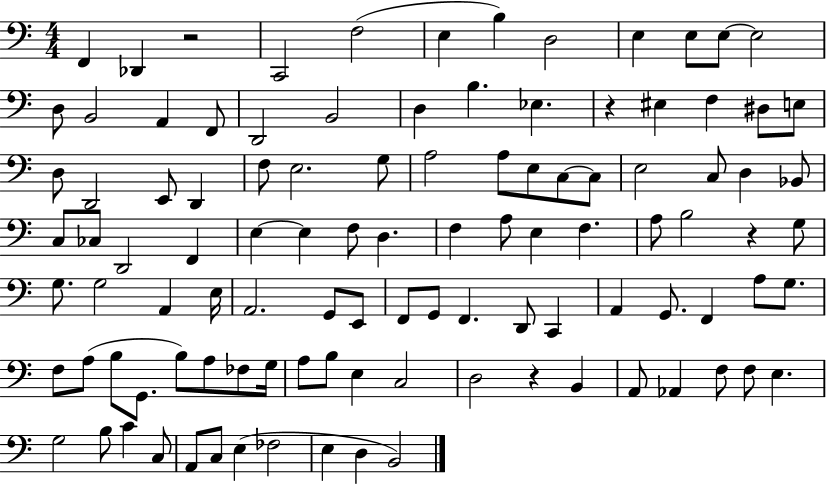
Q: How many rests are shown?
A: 4